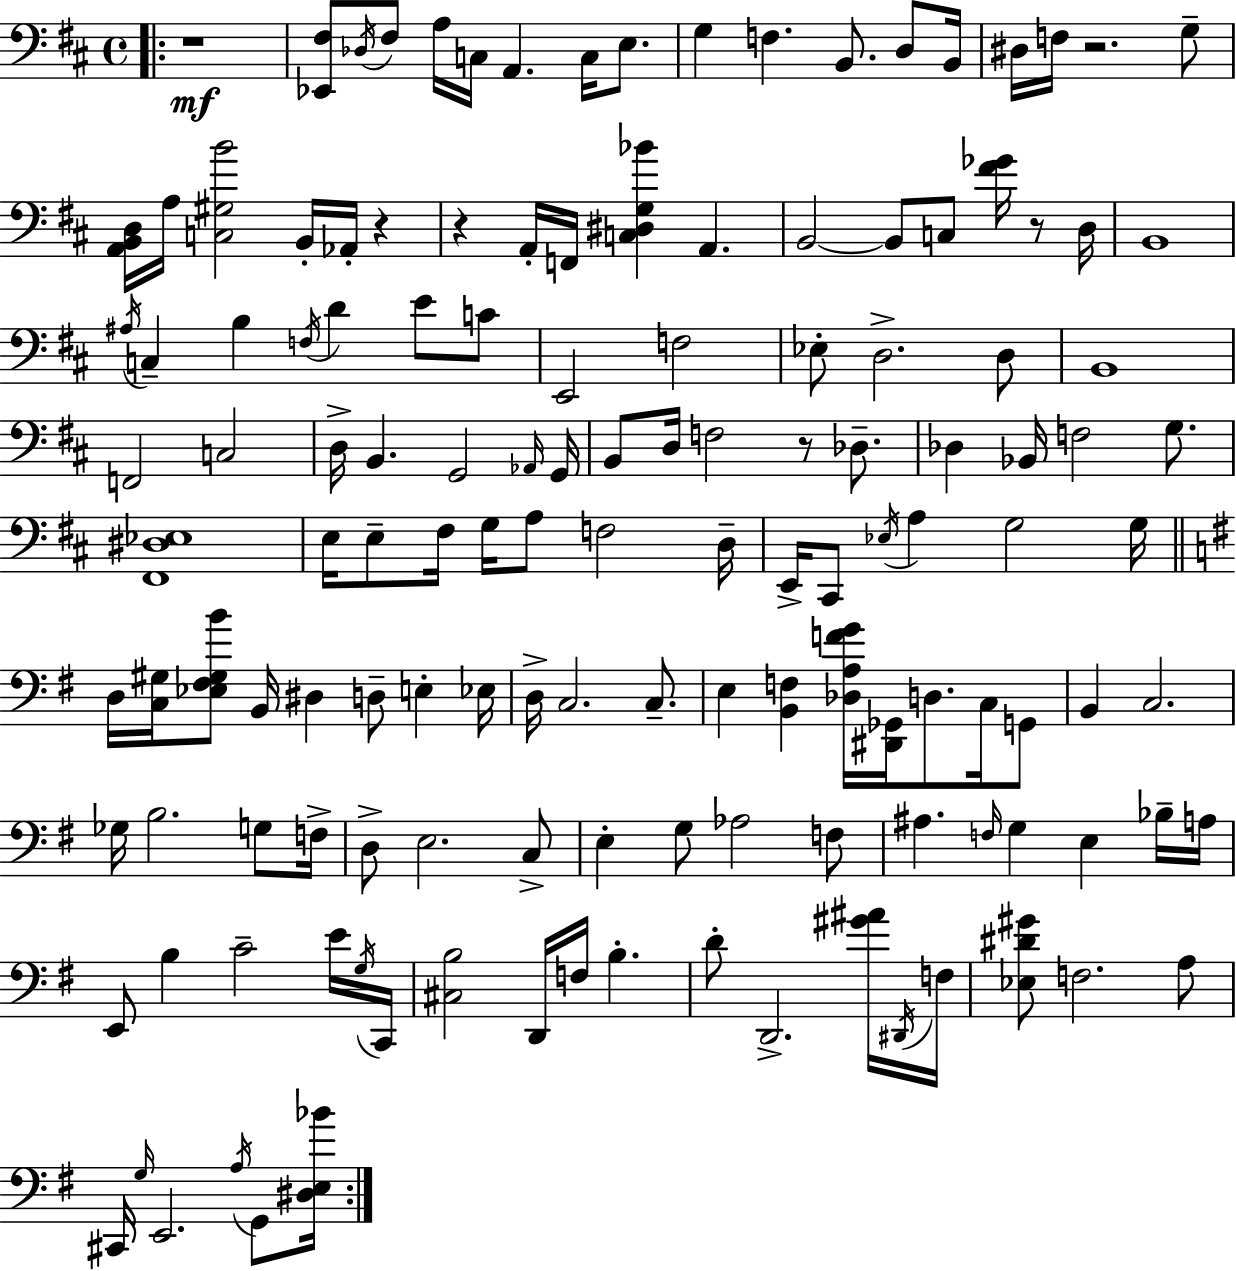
{
  \clef bass
  \time 4/4
  \defaultTimeSignature
  \key d \major
  \repeat volta 2 { \bar ".|:" r1\mf | <ees, fis>8 \acciaccatura { des16 } fis8 a16 c16 a,4. c16 e8. | g4 f4. b,8. d8 b,16 | dis16 f16 r2. g8-- | \break <a, b, d>16 a16 <c gis b'>2 b,16-. aes,16-. r4 | r4 a,16-. f,16 <c dis g bes'>4 a,4. | b,2~ b,8 c8 <fis' ges'>16 r8 d16 | b,1 | \break \acciaccatura { ais16 } c4-- b4 \acciaccatura { f16 } d'4 e'8 c'8 | e,2 f2 | ees8-. d2.-> d8 | b,1 | \break f,2 c2 | d16-> b,4. g,2 \grace { aes,16 } g,16 | b,8 d16 f2 r8 des8.-- | des4 bes,16 f2 g8. | \break <fis, dis ees>1 | e16 e8-- fis16 g16 a8 f2 d16-- | e,16-> cis,8 \acciaccatura { ees16 } a4 g2 g16 | \bar "||" \break \key e \minor d16 <c gis>16 <ees fis gis b'>8 b,16 dis4 d8-- e4-. ees16 | d16-> c2. c8.-- | e4 <b, f>4 <des a f' g'>16 <dis, ges,>16 d8. c16 g,8 | b,4 c2. | \break ges16 b2. g8 f16-> | d8-> e2. c8-> | e4-. g8 aes2 f8 | ais4. \grace { f16 } g4 e4 bes16-- a16 | \break e,8 b4 c'2-- e'16 \acciaccatura { g16 } c,16 | <cis b>2 d,16 f16 b4.-. | d'8-. d,2.-> <gis' ais'>16 \acciaccatura { dis,16 } f16 | <ees dis' gis'>8 f2. a8 | \break cis,16 \grace { g16 } e,2. \acciaccatura { a16 } g,8 <dis e bes'>16 | }
}